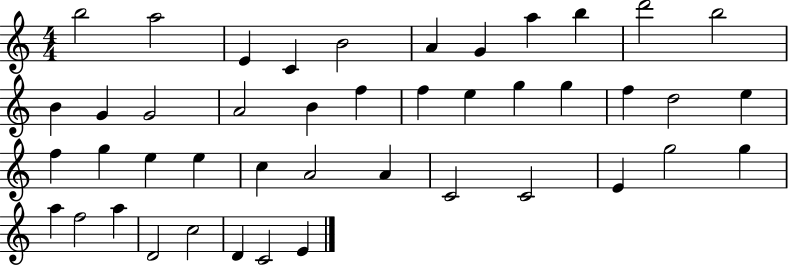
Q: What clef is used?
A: treble